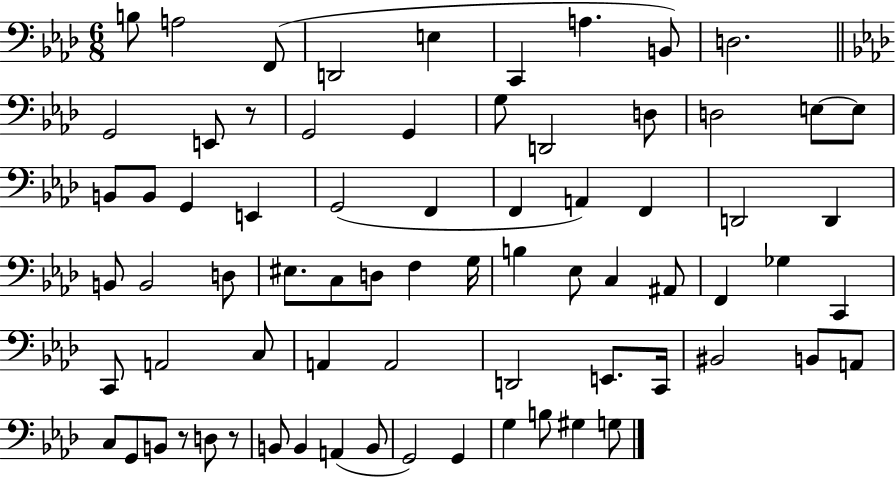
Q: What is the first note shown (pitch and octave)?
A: B3